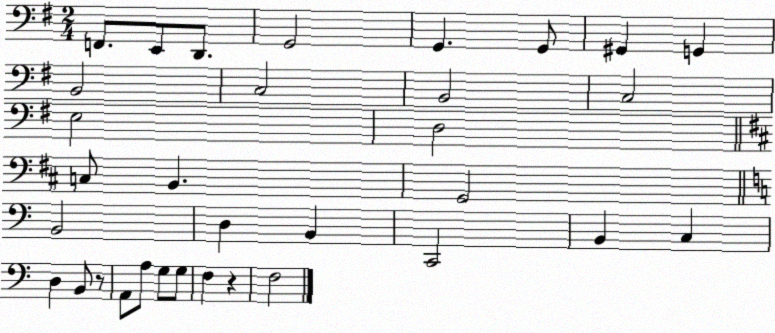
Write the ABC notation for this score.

X:1
T:
M:2/4
L:1/8
K:G clef=bass
=F,,3/2 E,, D,,3/2 | G,,4 | G,,3 G,, | ^G,,2 =G,,2 |
B,,4 | C,4 | B,,4 | C,4 |
E,4 | D,4 ||
K:D clef=bass
=C, B,,3 | G,,4 ||
K:Am clef=bass
B,,4 | D,2 B,,2 | C,,4 | B,,2 C,2 |
D,2 B,, z | A,, A, G, G, | F,2 z2 | F,4 |]